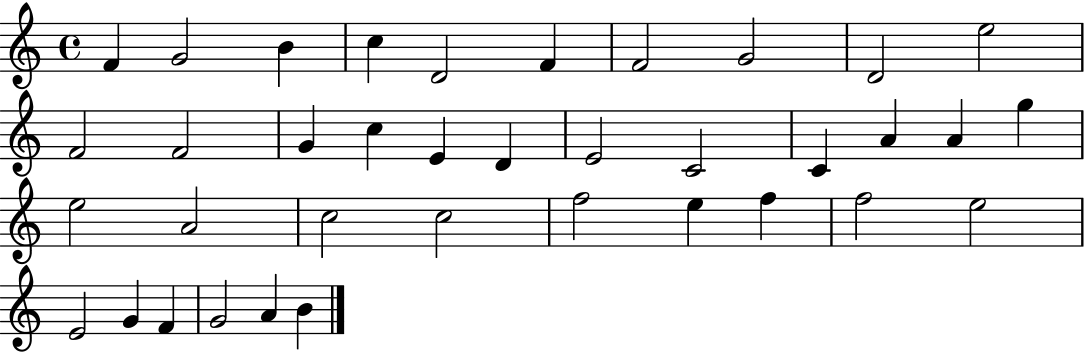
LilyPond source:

{
  \clef treble
  \time 4/4
  \defaultTimeSignature
  \key c \major
  f'4 g'2 b'4 | c''4 d'2 f'4 | f'2 g'2 | d'2 e''2 | \break f'2 f'2 | g'4 c''4 e'4 d'4 | e'2 c'2 | c'4 a'4 a'4 g''4 | \break e''2 a'2 | c''2 c''2 | f''2 e''4 f''4 | f''2 e''2 | \break e'2 g'4 f'4 | g'2 a'4 b'4 | \bar "|."
}